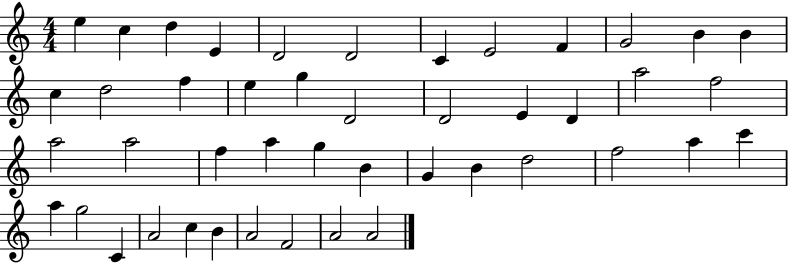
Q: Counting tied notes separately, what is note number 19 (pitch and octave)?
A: D4